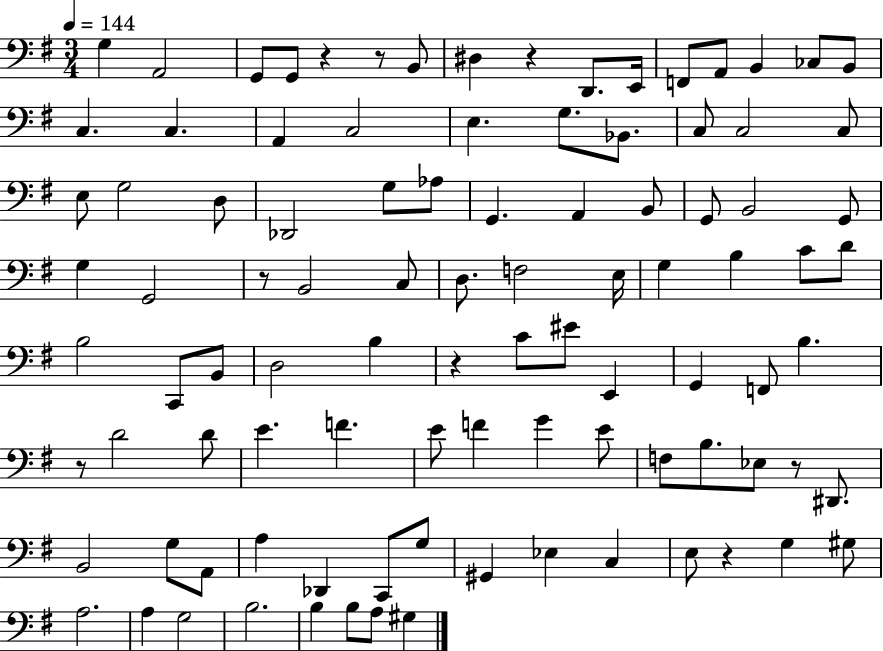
X:1
T:
M:3/4
L:1/8
Q:1/4=144
K:G clef=bass
G,2 A,,4 | G,, G,, z2 z B,, | ^D,2 z2 =D,,3/2 E,,/2 | =F,, A,, B,,2 _C, B,, |
C,3 C,3 | A,,2 C,4 | E,3 G,3/2 _B,,3/2 | C, C,4 C, |
E, G,4 D, | _D,,4 G, _A, | G,,3 A,,2 B,, | G,, B,,4 G,, |
G,2 G,,4 | z B,,4 C, | D,3/2 =F,4 E,/2 | G,2 B,2 C D |
B,4 C,, B,, | D,4 B,2 | z2 C ^E =E,,2 | G,,2 =F,, B,3 |
z D4 D | E3 =F3 | E =F2 G2 E | =F, B,3/2 _E, z ^D,,3/2 |
B,,4 G, A,, | A,2 _D,,2 C,, G, | ^G,,2 _E,2 C,2 | E, z2 G,2 ^G, |
A,6 | A,2 G,4 | B,6 | B,2 B, A, ^G,2 |]